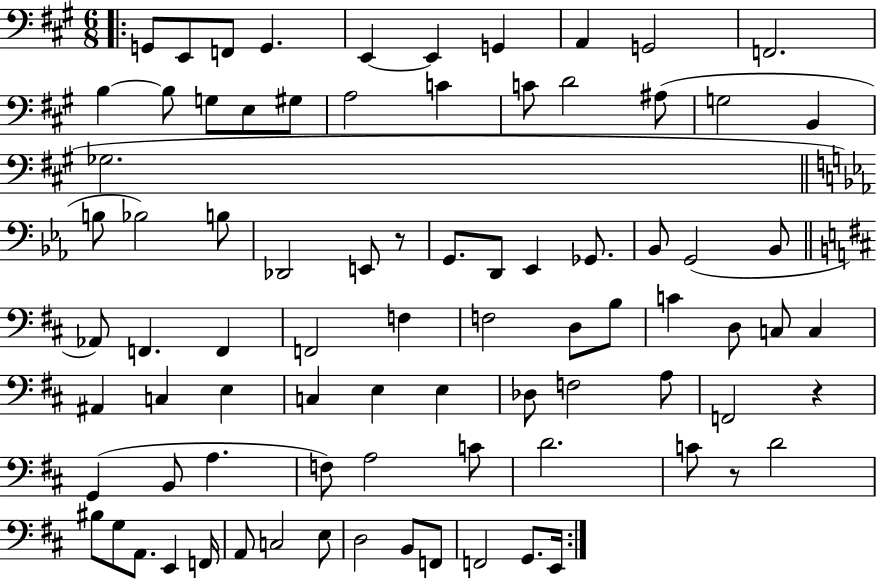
X:1
T:
M:6/8
L:1/8
K:A clef=bass
|: =G,, E,, =F,, =G,,3 | E,,2- E,,2 =G,,2 | A,,2 =G,,4 | =F,,6 |
B,2- B, =G, E, ^G, | A,4 =C2 | =C D4 (^A, | =G,4 B,,2 |
_G,6 ||
K:Eb clef=bass
=B, _B,4) =B, | _D,,4 =E,, z | G,,3/2 D,, E,,2 _G,,3/2 | B,, (G,,4 B,, ||
K:D clef=bass
_A,,) =F,,3 =F,,2 | =F,,4 =F,2 | =F,4 D, B, | =C2 D, =C, =C,2 |
^A,,2 =C,2 E,2 | =C,2 E,2 E,2 | _D, =F,4 A, | =F,,4 z2 |
(G,,2 B,, A,3 | =F,) A,4 =C | D6 | =C z D4 |
^B, G, A,,3/2 E,,2 =F,,/2 | A,, =C,4 E, | D,4 B,, =F,, | =F,,4 G,,3/2 E,,/2 :|